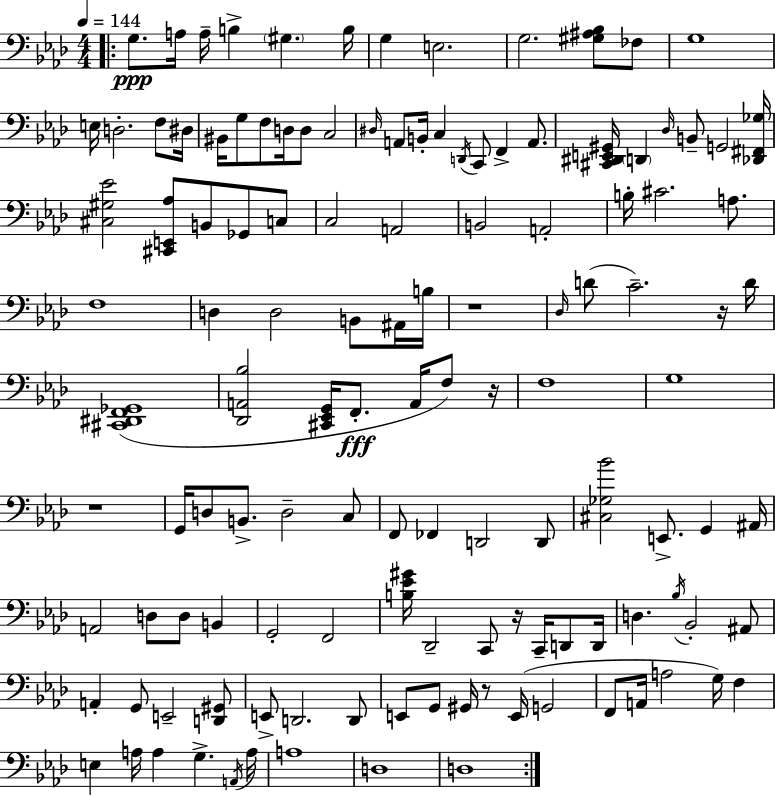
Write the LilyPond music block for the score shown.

{
  \clef bass
  \numericTimeSignature
  \time 4/4
  \key f \minor
  \tempo 4 = 144
  \repeat volta 2 { \bar ".|:" g8.\ppp a16 a16-- b4-> \parenthesize gis4. b16 | g4 e2. | g2. <gis ais bes>8 fes8 | g1 | \break e16 d2.-. f8 dis16 | bis,16 g8 f8 d16 d8 c2 | \grace { dis16 } a,8 b,16-. c4 \acciaccatura { d,16 } c,8 f,4-> a,8. | <cis, dis, e, gis,>16 \parenthesize d,4 \grace { des16 } b,8-- g,2 <des, fis, ges>16 | \break <cis gis ees'>2 <cis, e, aes>8 b,8 ges,8 c8 | c2 a,2 | b,2 a,2-. | b16-. cis'2. a8. | \break f1 | d4 d2 b,8 ais,16 b16 | r1 | \grace { des16 }( d'8 c'2.--) r16 d'16 | \break <cis, dis, f, ges,>1( | <des, a, bes>2 <cis, ees, g,>16 f,8.-.\fff a,16 f8) r16 | f1 | g1 | \break r1 | g,16 d8 b,8.-> d2-- c8 | f,8 fes,4 d,2 d,8 | <cis ges bes'>2 e,8.-> g,4 ais,16 | \break a,2 d8 d8 b,4 | g,2-. f,2 | <b ees' gis'>16 des,2-- c,8 r16 c,16-- d,8 d,16 | d4. \acciaccatura { bes16 } bes,2-. ais,8 | \break a,4-. g,8 e,2-- <d, gis,>8 | e,8-> d,2. d,8 | e,8 g,8 gis,16 r8 e,16( g,2 | f,8 a,16 a2 g16) f4 | \break e4 a16 a4 g4.-> \acciaccatura { a,16 } a16 | a1 | d1 | d1 | \break }
}